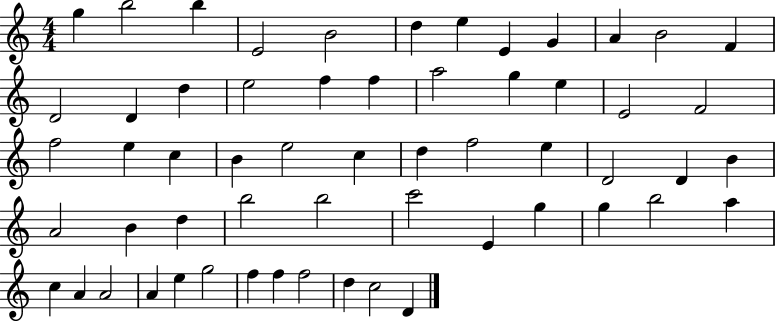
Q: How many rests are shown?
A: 0